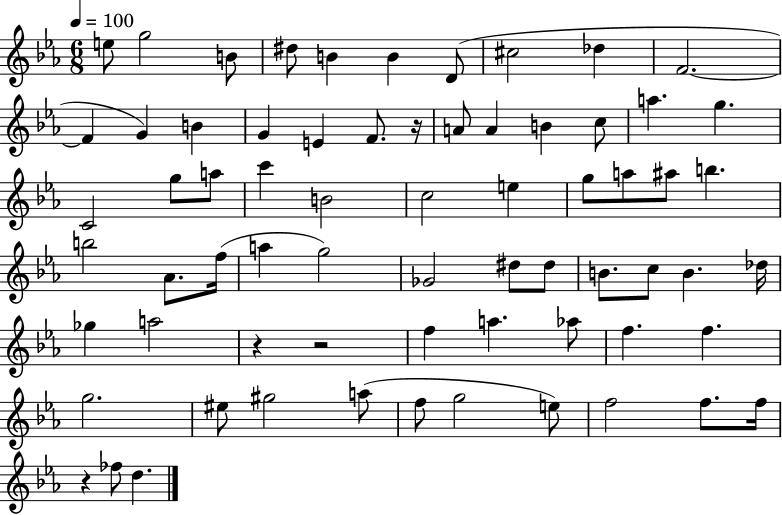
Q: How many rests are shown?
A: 4